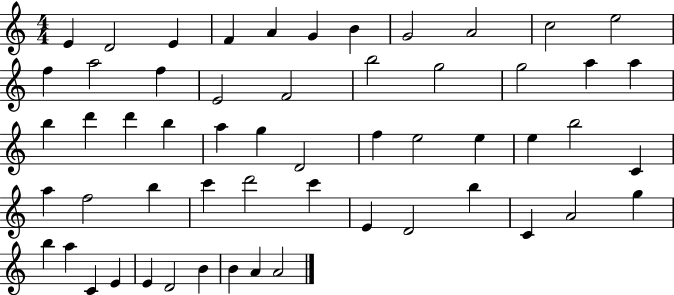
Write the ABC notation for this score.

X:1
T:
M:4/4
L:1/8
K:C
E2 D4 E2 | F2 A2 G2 B2 | G4 A4 | c4 e4 |
f2 a4 f2 | E4 F4 | b4 g4 | g4 a2 a2 |
b2 d'2 d'2 b2 | a2 g2 D4 | f2 e4 e2 | e2 b4 C2 |
a2 f4 b2 | c'2 d'4 c'2 | E2 D4 b2 | C2 A4 g2 |
b2 a2 C2 E2 | E2 D4 B2 | B2 A2 A4 |]